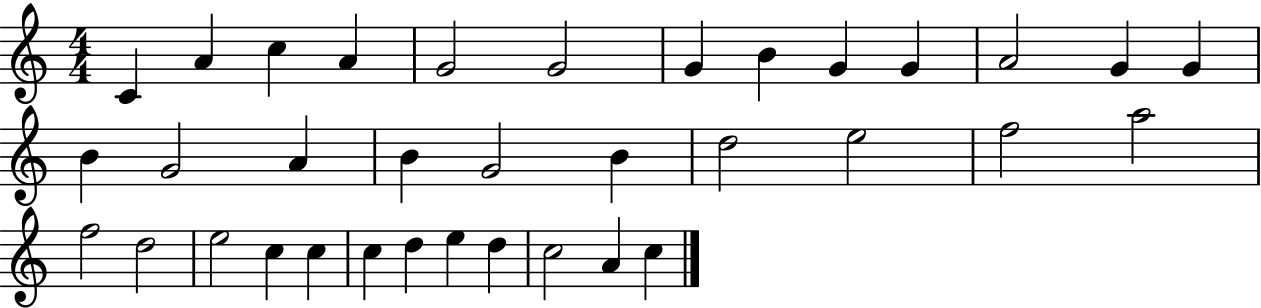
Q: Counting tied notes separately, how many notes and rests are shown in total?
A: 35